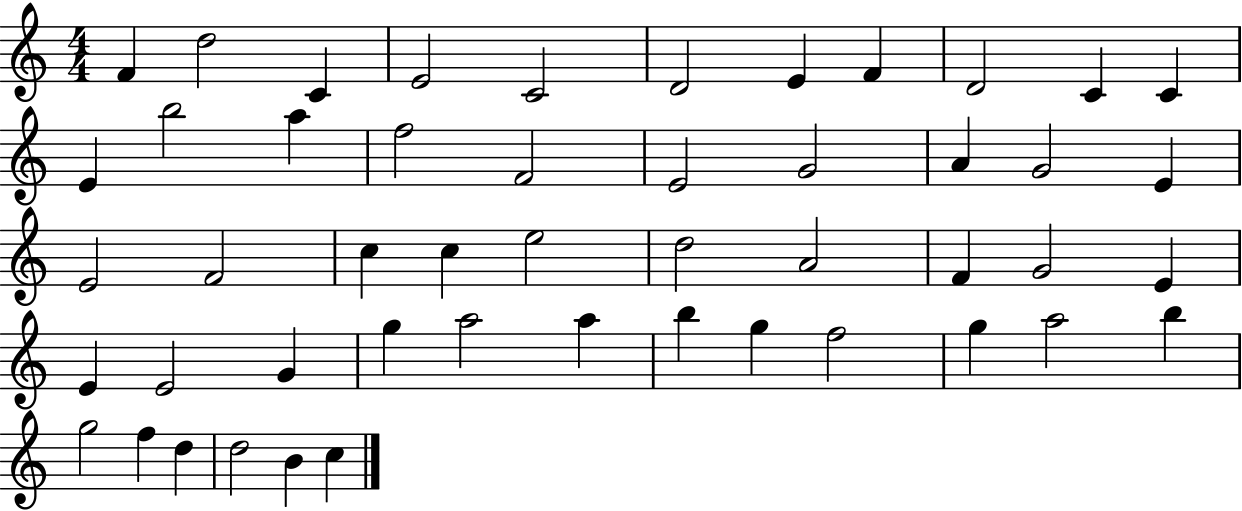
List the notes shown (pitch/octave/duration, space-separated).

F4/q D5/h C4/q E4/h C4/h D4/h E4/q F4/q D4/h C4/q C4/q E4/q B5/h A5/q F5/h F4/h E4/h G4/h A4/q G4/h E4/q E4/h F4/h C5/q C5/q E5/h D5/h A4/h F4/q G4/h E4/q E4/q E4/h G4/q G5/q A5/h A5/q B5/q G5/q F5/h G5/q A5/h B5/q G5/h F5/q D5/q D5/h B4/q C5/q